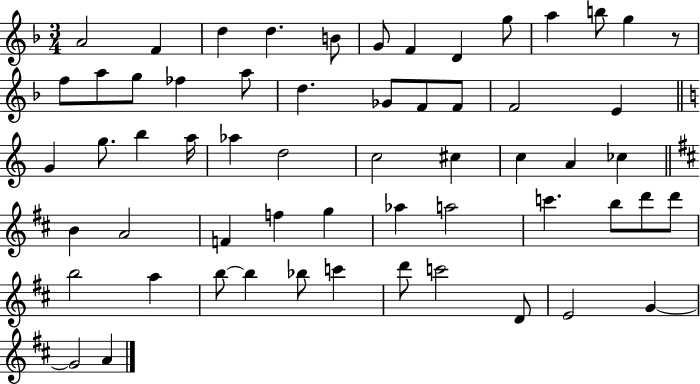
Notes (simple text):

A4/h F4/q D5/q D5/q. B4/e G4/e F4/q D4/q G5/e A5/q B5/e G5/q R/e F5/e A5/e G5/e Fb5/q A5/e D5/q. Gb4/e F4/e F4/e F4/h E4/q G4/q G5/e. B5/q A5/s Ab5/q D5/h C5/h C#5/q C5/q A4/q Cb5/q B4/q A4/h F4/q F5/q G5/q Ab5/q A5/h C6/q. B5/e D6/e D6/e B5/h A5/q B5/e B5/q Bb5/e C6/q D6/e C6/h D4/e E4/h G4/q G4/h A4/q